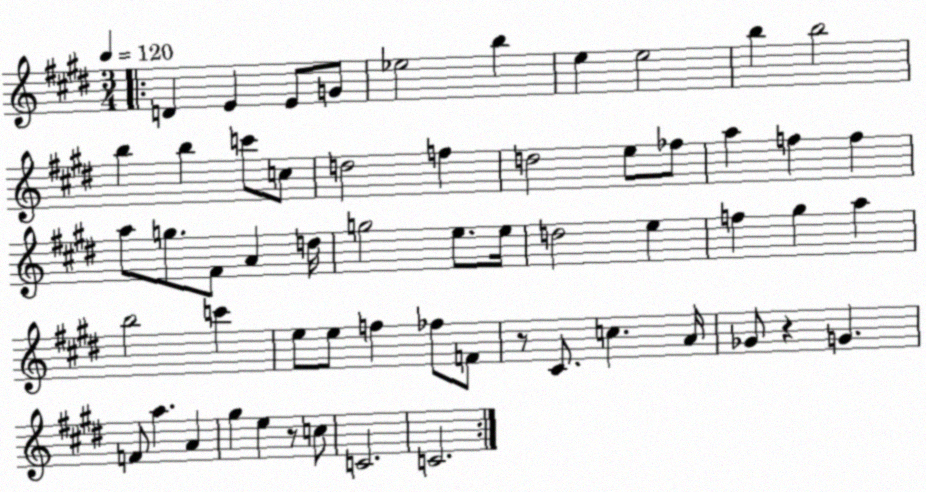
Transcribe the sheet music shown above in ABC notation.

X:1
T:
M:3/4
L:1/8
Q:1/4=120
K:E
|: =D2 E2 E =G | _e4 b2 | e2 e4 | b2 b4 |
b2 b2 =c' =c | =d4 =f2 | =d4 e _f | a2 =f2 =f2 |
a =g3/2 F A2 =d/2 | =g4 e3/2 e/2 | =d4 e2 | =f2 g2 a2 |
b4 =c'2 | e e =f2 _f =F | z C3/2 =c3 A/2 | _G z2 =G3 |
=F a3 A2 | g2 e2 z =c | =C6 | =C6 :|